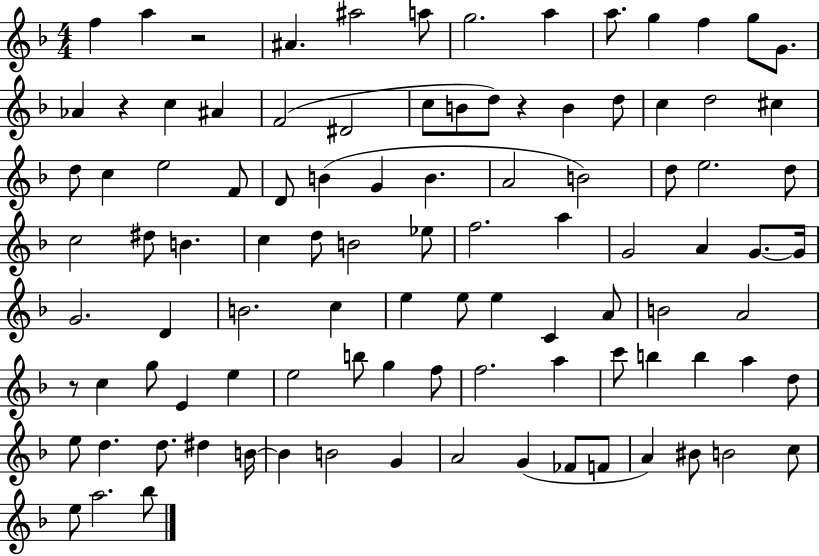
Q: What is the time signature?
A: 4/4